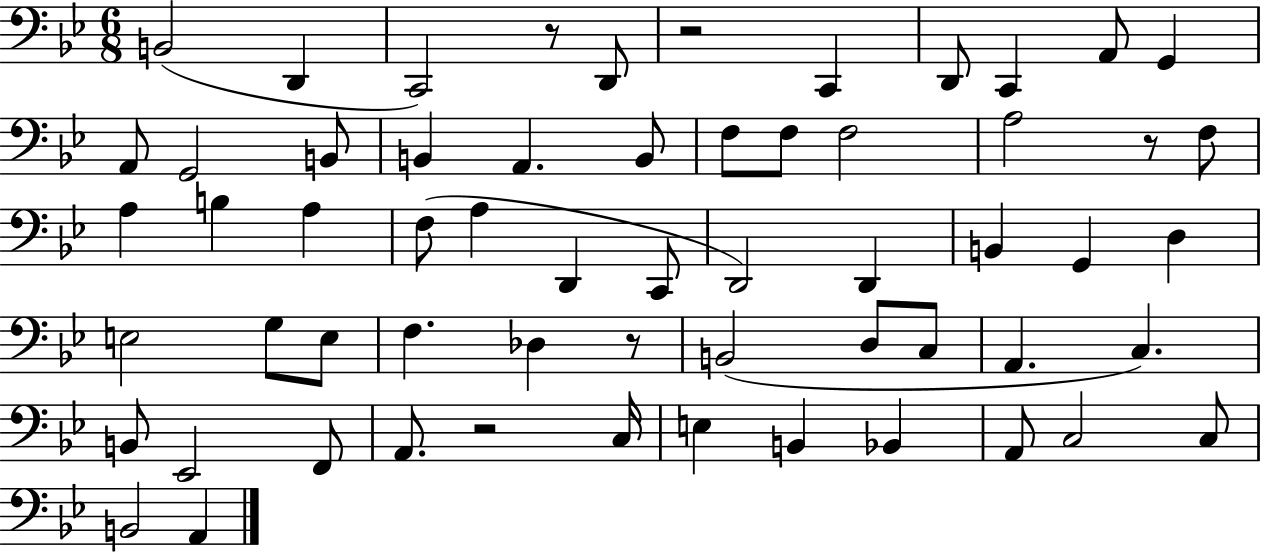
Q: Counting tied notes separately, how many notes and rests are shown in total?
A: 60